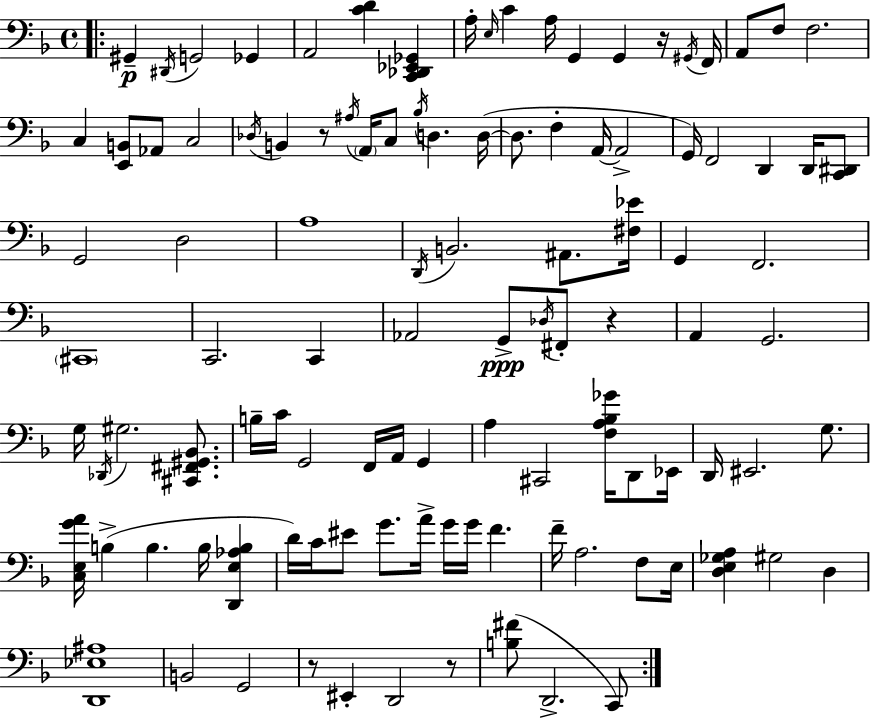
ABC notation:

X:1
T:
M:C
L:1/8
K:F clef=bass
|: !p!!tenuto!^G,,2 {/^D,,/2} =G,,4 _G,,2 | A,,4 [CD]2 [C,,_D,,_E,,_G,,]2 | .A,/2 {E,/2} C2 A,/2 G,,2 G,,2 z/2 {/^G,,/2} F,,/2 | A,, F, F,6 |
C,2 [E,,=B,,] _A,, C,4 | {/_D,/2} =B,,2 z {/^A,/2} =A,,/2 C, {/_B,/2} =D,3 (=D,/2- | D,3/2 .F,2 A,,/2- !accent!A,,4 | G,,/2) F,,4 D,,2 D,,/2 [C,,^D,,] |
G,,4 D,4 | A,8 | {/D,,/2} =B,,6 ^A,,3/2 [^F,_E]/2 | G,,2 F,,6 |
^C,,8 | C,,6 C,,2 | _A,,4 !ppp!!accent!G,, {/_D,/2} .^F,, z2 | A,,2 G,,6 |
G,/2 {/_D,,/2} ^G,6 [^C,,^F,,^G,,B,,]3/2 | !tenuto!=B,/2 C/2 G,,4 F,,/2 A,,/2 G,,2 | A,2 ^C,,4 [F,A,B,_G]/2 D,, _E,,/2 | D,,/2 ^E,,6 G,3/2 |
[C,E,GA]/2 (!accent!=B,2 =B,3 =B,/2 [D,,E,_A,=B,]2 | D/2) C/2 ^E G3/2 !accent!A/2 G/2 G/2 F3 | !tenuto!F/2 A,6 F, E,/2 | [D,E,_G,A,]2 ^G,4 D,2 |
[D,,_E,^A,]8 | =B,,4 G,,4 | z .^E,,2 D,,4 z | ([=B,^F] !accent!D,,6 C,,) :|